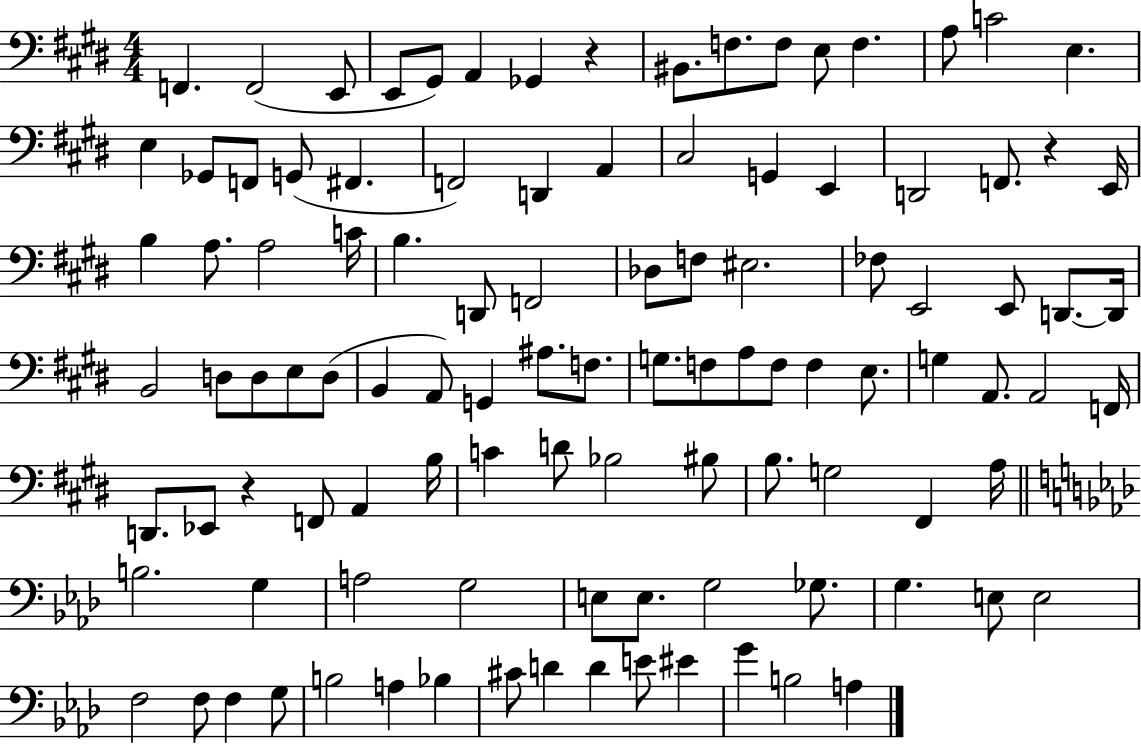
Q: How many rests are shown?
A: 3